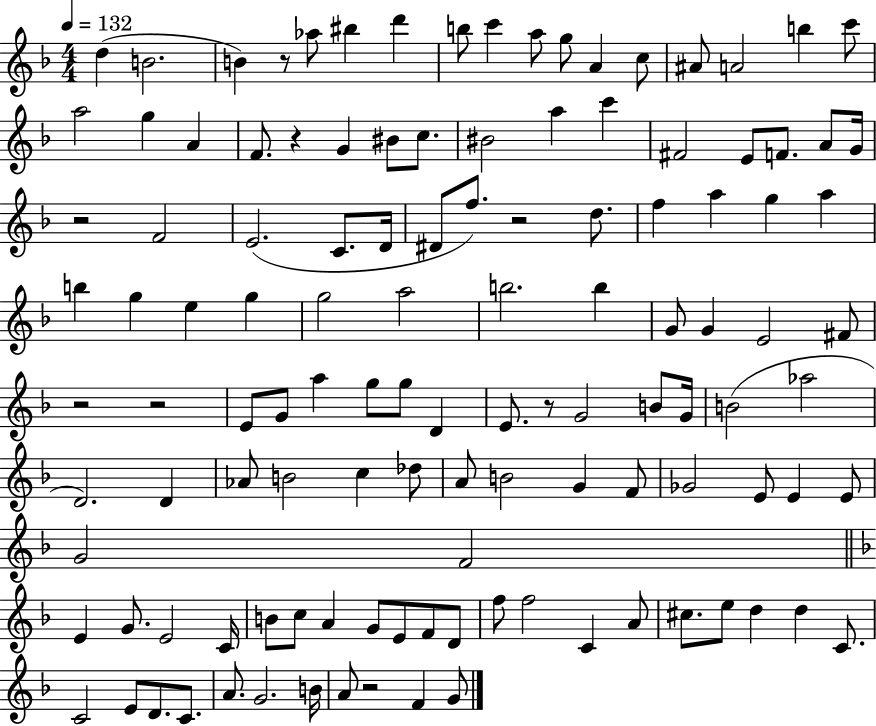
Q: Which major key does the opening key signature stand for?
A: F major